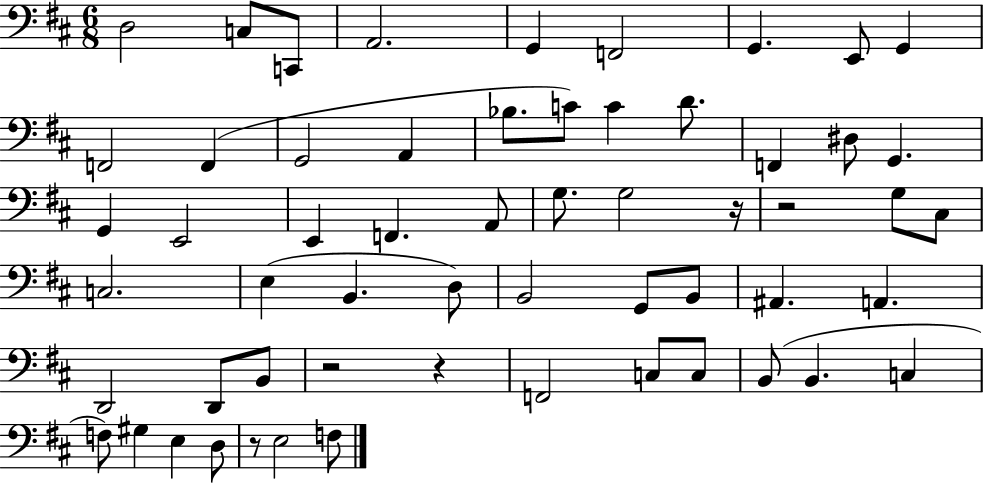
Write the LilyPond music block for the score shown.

{
  \clef bass
  \numericTimeSignature
  \time 6/8
  \key d \major
  d2 c8 c,8 | a,2. | g,4 f,2 | g,4. e,8 g,4 | \break f,2 f,4( | g,2 a,4 | bes8. c'8) c'4 d'8. | f,4 dis8 g,4. | \break g,4 e,2 | e,4 f,4. a,8 | g8. g2 r16 | r2 g8 cis8 | \break c2. | e4( b,4. d8) | b,2 g,8 b,8 | ais,4. a,4. | \break d,2 d,8 b,8 | r2 r4 | f,2 c8 c8 | b,8( b,4. c4 | \break f8) gis4 e4 d8 | r8 e2 f8 | \bar "|."
}